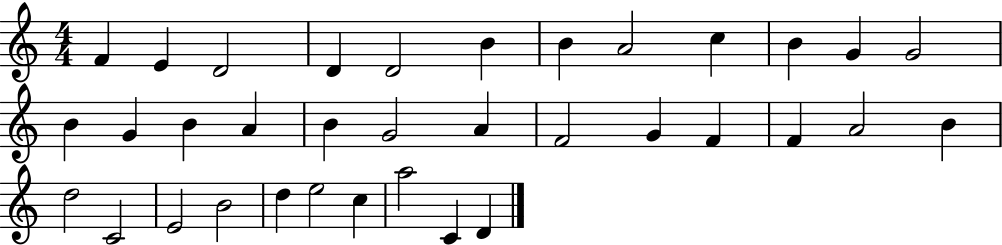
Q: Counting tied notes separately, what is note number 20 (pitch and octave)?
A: F4